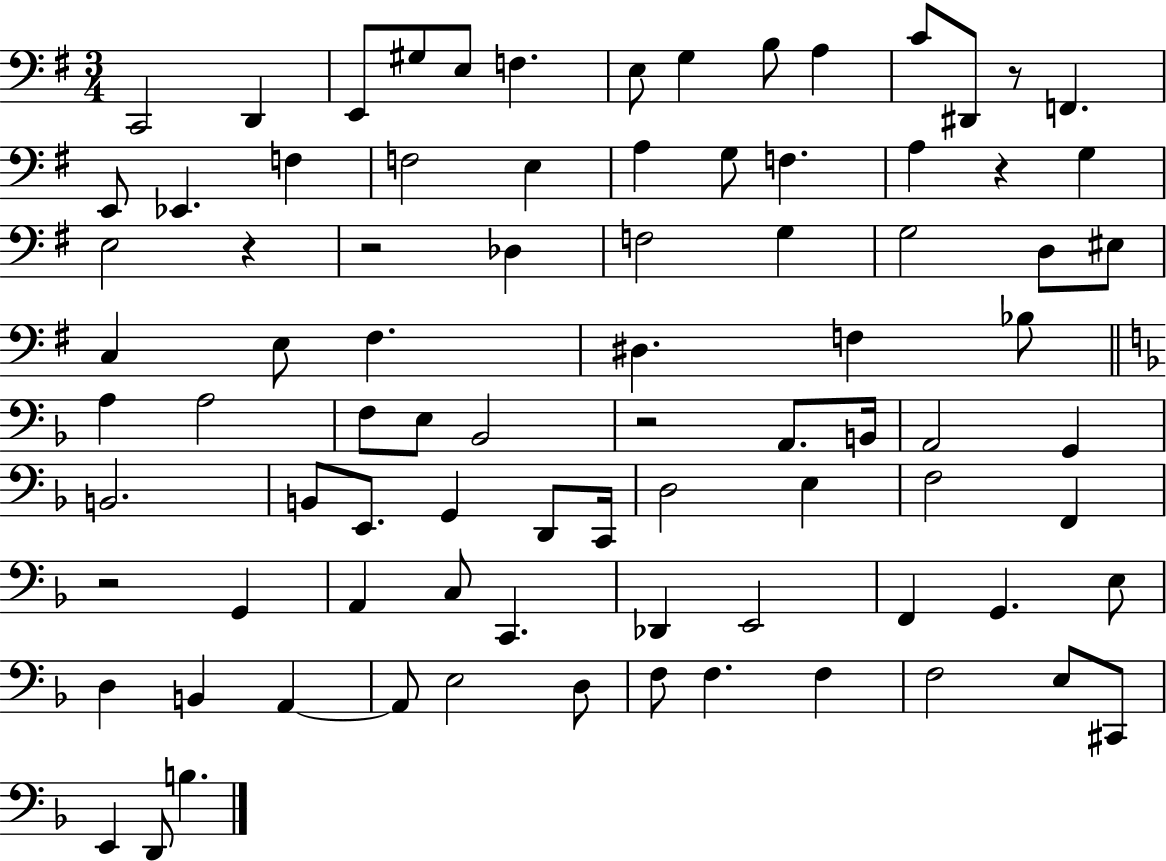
C2/h D2/q E2/e G#3/e E3/e F3/q. E3/e G3/q B3/e A3/q C4/e D#2/e R/e F2/q. E2/e Eb2/q. F3/q F3/h E3/q A3/q G3/e F3/q. A3/q R/q G3/q E3/h R/q R/h Db3/q F3/h G3/q G3/h D3/e E#3/e C3/q E3/e F#3/q. D#3/q. F3/q Bb3/e A3/q A3/h F3/e E3/e Bb2/h R/h A2/e. B2/s A2/h G2/q B2/h. B2/e E2/e. G2/q D2/e C2/s D3/h E3/q F3/h F2/q R/h G2/q A2/q C3/e C2/q. Db2/q E2/h F2/q G2/q. E3/e D3/q B2/q A2/q A2/e E3/h D3/e F3/e F3/q. F3/q F3/h E3/e C#2/e E2/q D2/e B3/q.